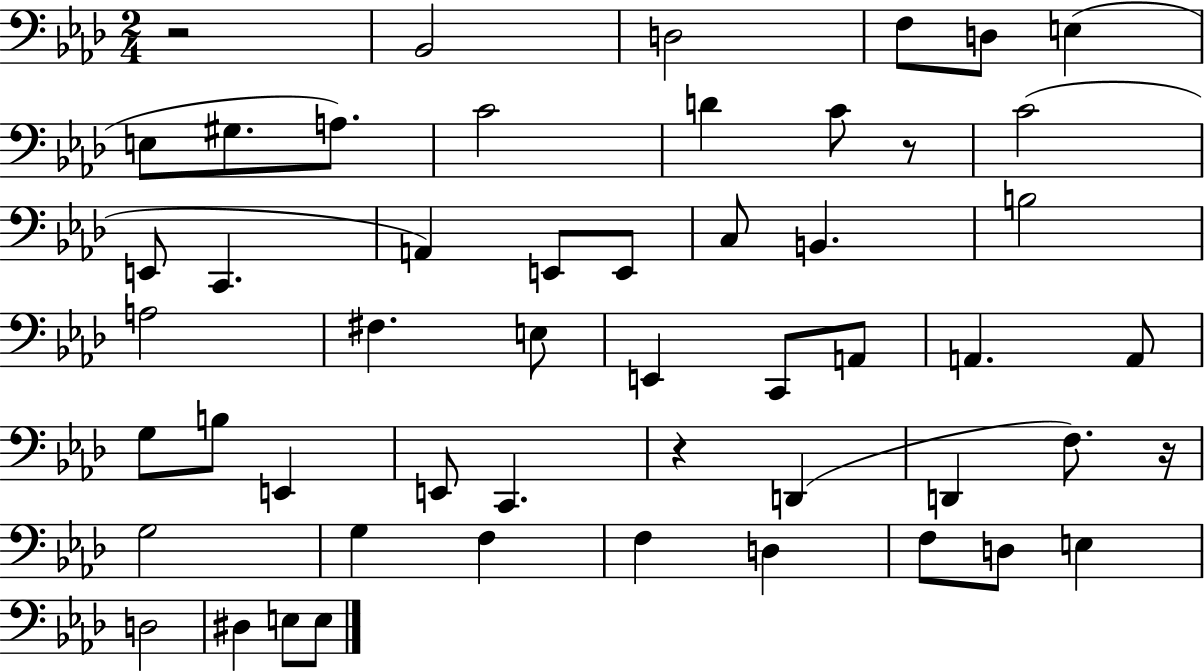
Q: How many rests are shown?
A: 4